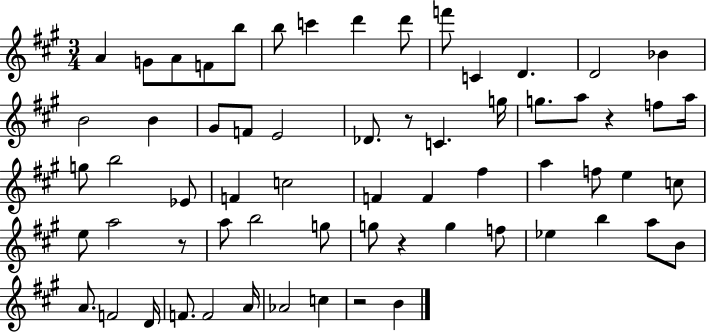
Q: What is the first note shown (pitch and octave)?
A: A4